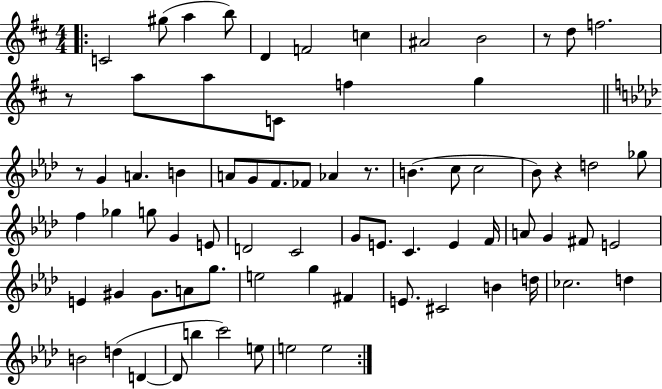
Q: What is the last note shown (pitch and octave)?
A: E5